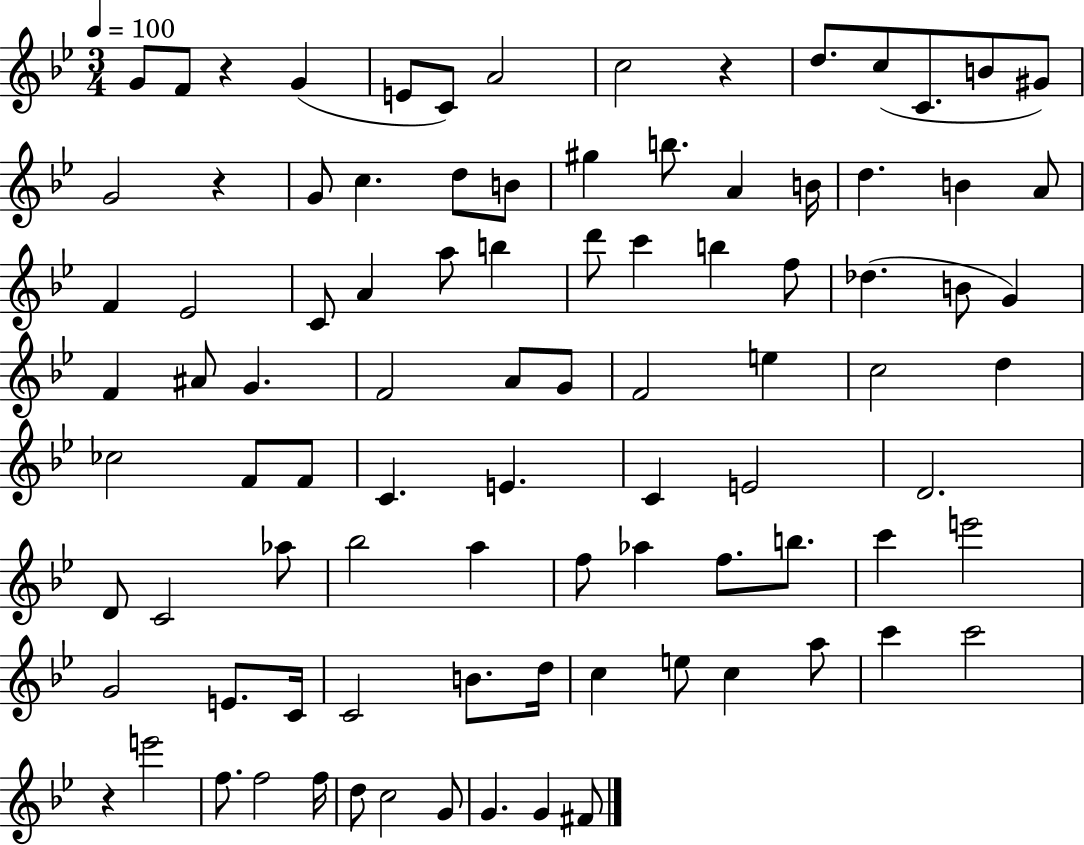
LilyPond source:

{
  \clef treble
  \numericTimeSignature
  \time 3/4
  \key bes \major
  \tempo 4 = 100
  g'8 f'8 r4 g'4( | e'8 c'8) a'2 | c''2 r4 | d''8. c''8( c'8. b'8 gis'8) | \break g'2 r4 | g'8 c''4. d''8 b'8 | gis''4 b''8. a'4 b'16 | d''4. b'4 a'8 | \break f'4 ees'2 | c'8 a'4 a''8 b''4 | d'''8 c'''4 b''4 f''8 | des''4.( b'8 g'4) | \break f'4 ais'8 g'4. | f'2 a'8 g'8 | f'2 e''4 | c''2 d''4 | \break ces''2 f'8 f'8 | c'4. e'4. | c'4 e'2 | d'2. | \break d'8 c'2 aes''8 | bes''2 a''4 | f''8 aes''4 f''8. b''8. | c'''4 e'''2 | \break g'2 e'8. c'16 | c'2 b'8. d''16 | c''4 e''8 c''4 a''8 | c'''4 c'''2 | \break r4 e'''2 | f''8. f''2 f''16 | d''8 c''2 g'8 | g'4. g'4 fis'8 | \break \bar "|."
}